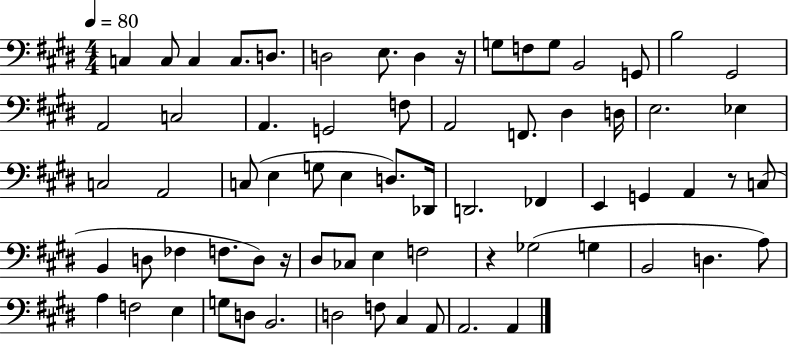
X:1
T:
M:4/4
L:1/8
Q:1/4=80
K:E clef=bass
=C,2 =C, =C,2 =C,3/2 =D,3/2 | =D,4 E,3/2 =D,2 z/2 | =G, =F, =G, B,,4 =G,, | B,4 G,,4 |
A,,4 =C,4 | A,,3 =G,,4 =F, | A,,4 =F,,3/2 D,2 =D,/2 | E,6 _E,2 |
=C,4 A,,4 | (=C, E,2 =G, E,2 =D,3/2) _D,,/2 | =D,,6 _F,,2 | E,,2 =G,,2 A,,2 z (=C, |
B,,2 =D, _F,2 =F,3/2 =D,) z/2 | D, _C, E,2 =F,4 | z2 (_G,4 =G,2 | B,,4 =D,3 A,) |
A,2 =F,4 E,2 | =G, =D, B,,6 | =D,4 =F, C,2 A,, | A,,6 A,,2 |]